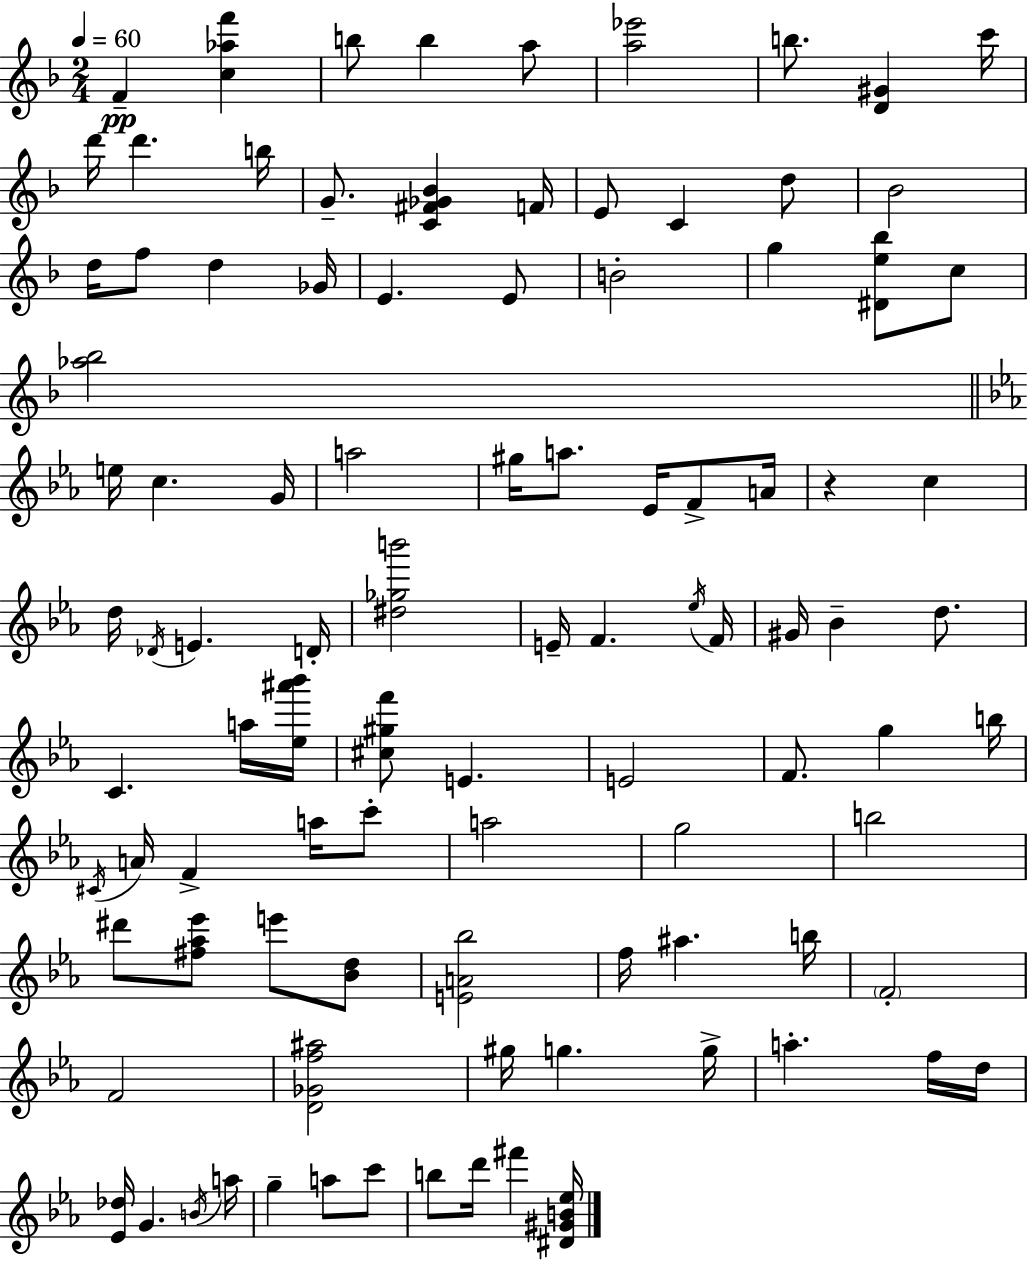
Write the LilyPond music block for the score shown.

{
  \clef treble
  \numericTimeSignature
  \time 2/4
  \key f \major
  \tempo 4 = 60
  f'4--\pp <c'' aes'' f'''>4 | b''8 b''4 a''8 | <a'' ees'''>2 | b''8. <d' gis'>4 c'''16 | \break d'''16 d'''4. b''16 | g'8.-- <c' fis' ges' bes'>4 f'16 | e'8 c'4 d''8 | bes'2 | \break d''16 f''8 d''4 ges'16 | e'4. e'8 | b'2-. | g''4 <dis' e'' bes''>8 c''8 | \break <aes'' bes''>2 | \bar "||" \break \key ees \major e''16 c''4. g'16 | a''2 | gis''16 a''8. ees'16 f'8-> a'16 | r4 c''4 | \break d''16 \acciaccatura { des'16 } e'4. d'16-. | <dis'' ges'' b'''>2 | e'16-- f'4. \acciaccatura { ees''16 } f'16 | gis'16 bes'4-- d''8. | \break c'4. a''16 <ees'' ais''' bes'''>16 | <cis'' gis'' f'''>8 e'4. | e'2 | f'8. g''4 b''16 | \break \acciaccatura { cis'16 } a'16 f'4-> a''16 c'''8-. | a''2 | g''2 | b''2 | \break dis'''8 <fis'' aes'' ees'''>8 e'''8 <bes' d''>8 | <e' a' bes''>2 | f''16 ais''4. b''16 | \parenthesize f'2-. | \break f'2 | <d' ges' f'' ais''>2 | gis''16 g''4. g''16-> | a''4.-. f''16 d''16 | \break <ees' des''>16 g'4. \acciaccatura { b'16 } a''16 | g''4-- a''8 c'''8 | b''8 d'''16 fis'''4 <dis' gis' b' ees''>16 | \bar "|."
}